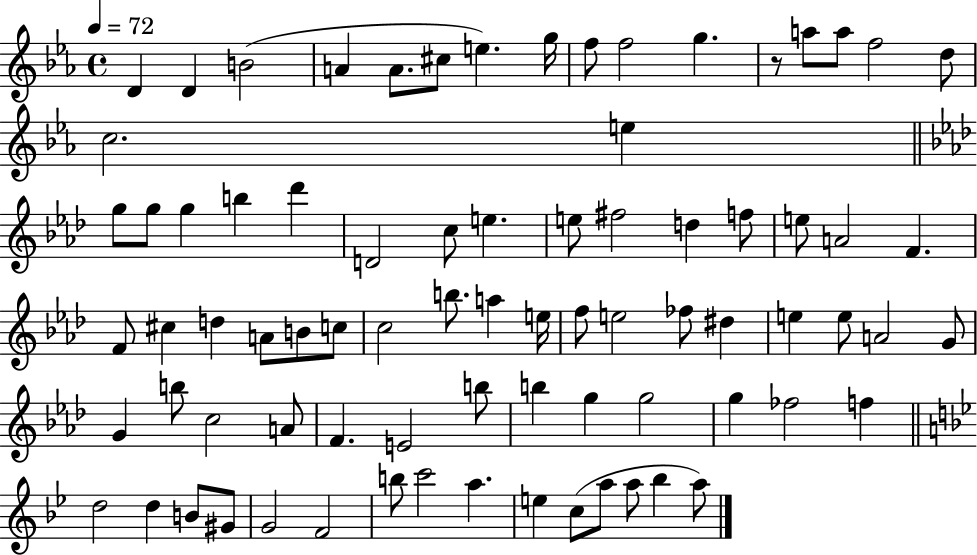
D4/q D4/q B4/h A4/q A4/e. C#5/e E5/q. G5/s F5/e F5/h G5/q. R/e A5/e A5/e F5/h D5/e C5/h. E5/q G5/e G5/e G5/q B5/q Db6/q D4/h C5/e E5/q. E5/e F#5/h D5/q F5/e E5/e A4/h F4/q. F4/e C#5/q D5/q A4/e B4/e C5/e C5/h B5/e. A5/q E5/s F5/e E5/h Fb5/e D#5/q E5/q E5/e A4/h G4/e G4/q B5/e C5/h A4/e F4/q. E4/h B5/e B5/q G5/q G5/h G5/q Fb5/h F5/q D5/h D5/q B4/e G#4/e G4/h F4/h B5/e C6/h A5/q. E5/q C5/e A5/e A5/e Bb5/q A5/e